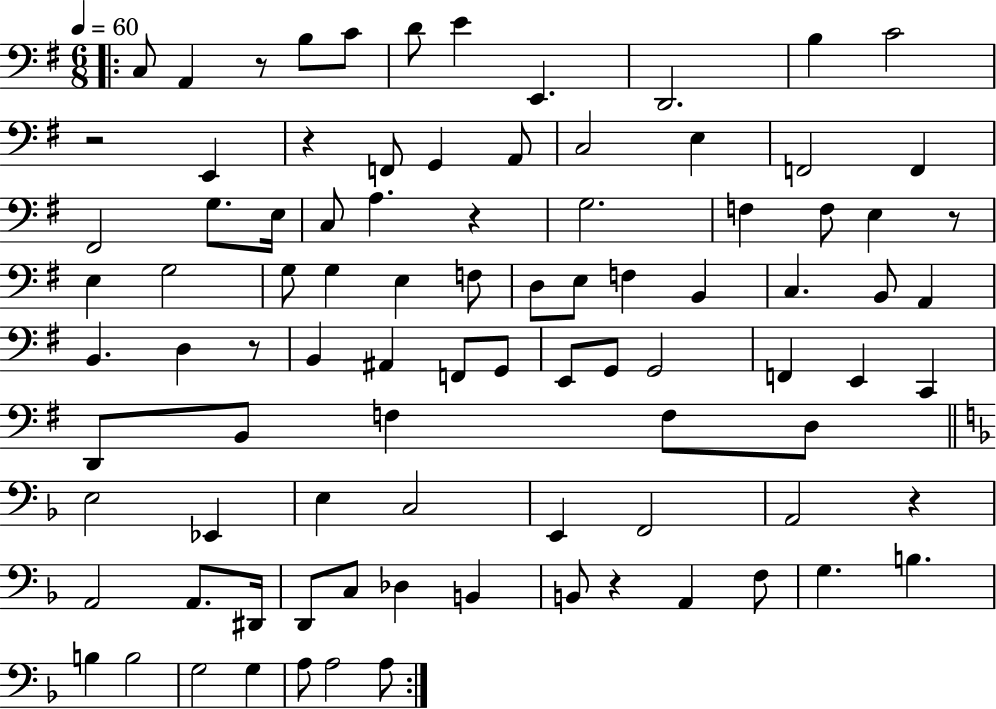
X:1
T:
M:6/8
L:1/8
Q:1/4=60
K:G clef=bass
|: C, A,,2 z B, C | D E2 E,,3 | D,,6 | B,2 C4 |
z4 E,,2 | z2 =F,, G,,2 A,, | C,4 E,2 | =F,,4 =F,,2 |
F,,4 G,3/2 E,/2 | C, A,3 z2 | G,6 | =F,2 =F, E,2 z |
E,2 G,4 | G, G,2 E,2 =F, | D, E, =F,2 B,,2 | C,3 B,, A,,2 |
B,,3 D,2 z | B,,2 ^A,,2 =F,, G,, | E,, G,, G,,4 | =F,,2 E,,2 C,,2 |
D,, B,, =F,2 =F, D, ||
K:F clef=bass
E,4 _E,,2 | E,2 C,4 | E,,2 F,,4 | A,,4 z2 |
A,,4 A,,3/2 ^D,,/2 | D,, C, _D,2 =B,,2 | =B,, z2 A,,2 F, | G,3 =B,3 |
=B,2 =B,4 | G,4 G,2 | A, A,4 A, :|